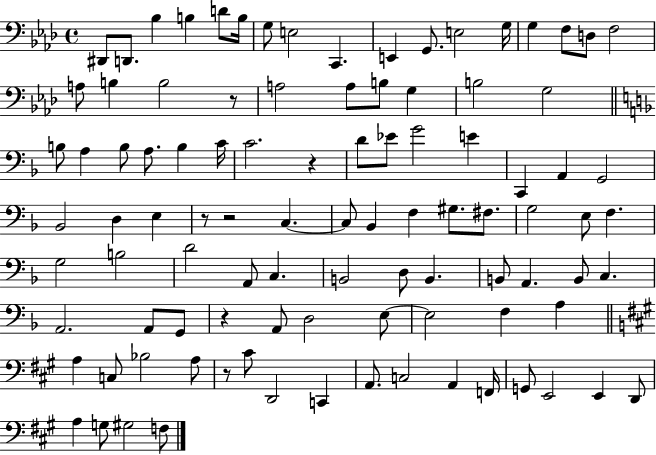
D#2/e D2/e. Bb3/q B3/q D4/e B3/s G3/e E3/h C2/q. E2/q G2/e. E3/h G3/s G3/q F3/e D3/e F3/h A3/e B3/q B3/h R/e A3/h A3/e B3/e G3/q B3/h G3/h B3/e A3/q B3/e A3/e. B3/q C4/s C4/h. R/q D4/e Eb4/e G4/h E4/q C2/q A2/q G2/h Bb2/h D3/q E3/q R/e R/h C3/q. C3/e Bb2/q F3/q G#3/e. F#3/e. G3/h E3/e F3/q. G3/h B3/h D4/h A2/e C3/q. B2/h D3/e B2/q. B2/e A2/q. B2/e C3/q. A2/h. A2/e G2/e R/q A2/e D3/h E3/e E3/h F3/q A3/q A3/q C3/e Bb3/h A3/e R/e C#4/e D2/h C2/q A2/e. C3/h A2/q F2/s G2/e E2/h E2/q D2/e A3/q G3/e G#3/h F3/e